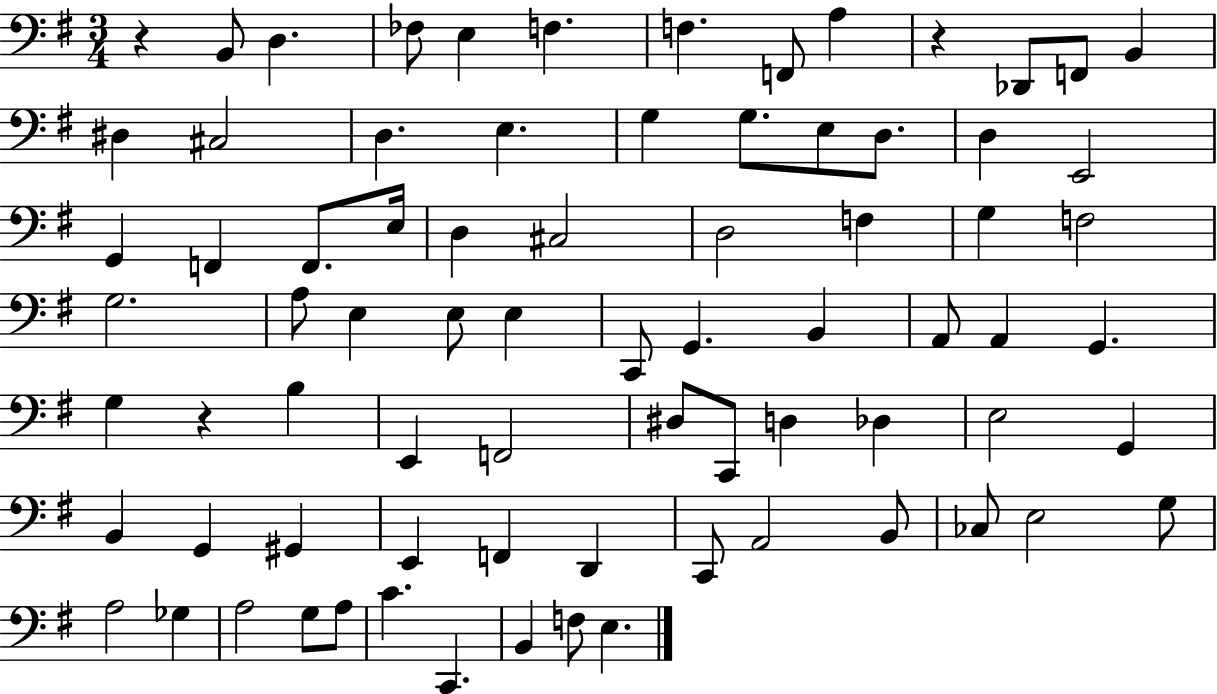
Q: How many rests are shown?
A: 3